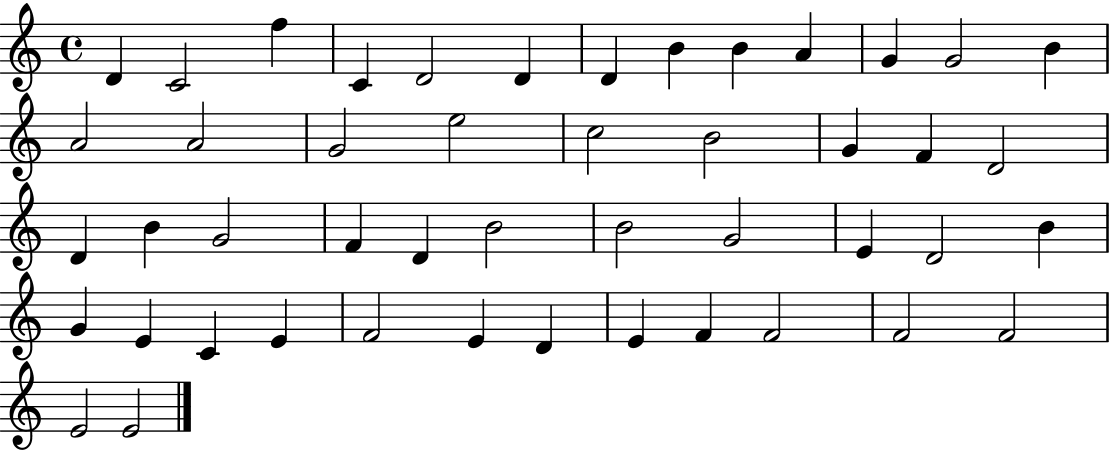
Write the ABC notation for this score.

X:1
T:
M:C
L:1/8
K:C
D2 C4 f2 | C2 D4 D2 | D2 B2 B2 A2 | G2 G4 B2 |
A4 A4 | G4 e4 | c4 B4 | G2 F2 D4 |
D2 B2 G4 | F2 D2 B4 | B4 G4 | E2 D4 B2 |
G2 E2 C2 E2 | F4 E2 D2 | E2 F2 F4 | F4 F4 |
E4 E4 |]